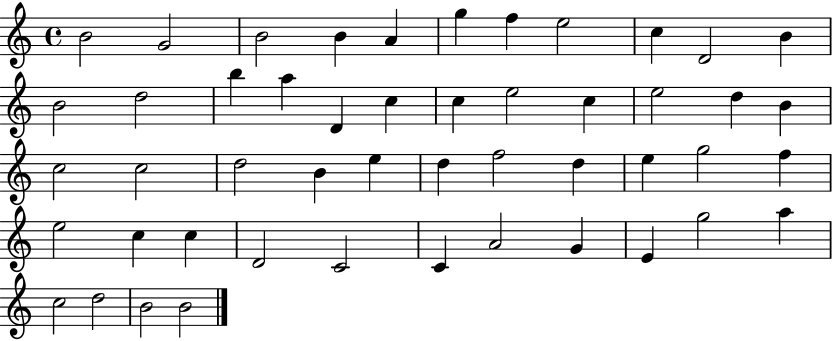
X:1
T:
M:C
L:1/8
K:C
B4 G4 | B4 B2 A2 | g2 f2 e4 | c2 D4 B2 |
B4 d4 | b2 a2 D2 c2 | c2 e4 c2 | e4 d2 B2 |
c4 c4 | d4 B2 e2 | d2 f4 d2 | e2 g4 f2 |
e4 c2 c2 | D4 C4 | C2 A4 G2 | E2 g4 a2 |
c4 d4 | B4 B4 |]